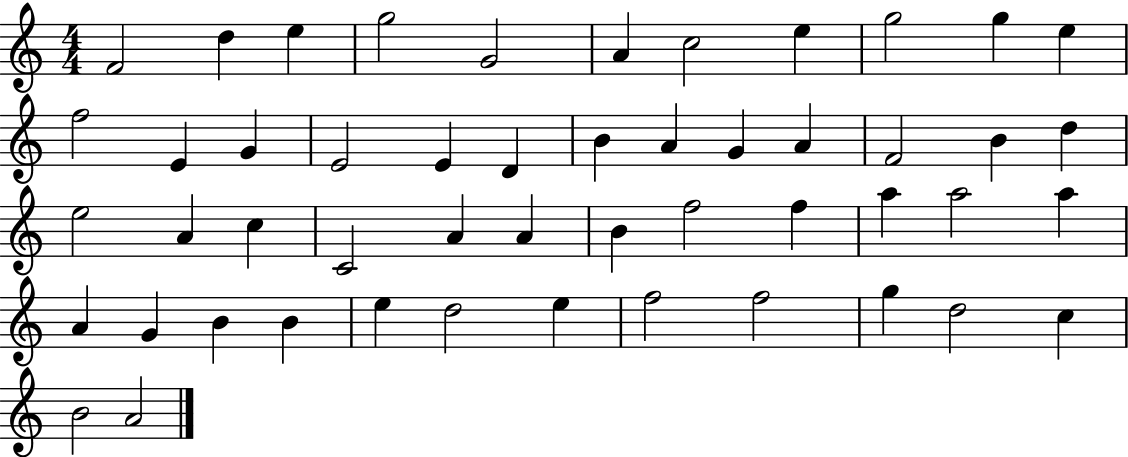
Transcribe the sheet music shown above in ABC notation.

X:1
T:
M:4/4
L:1/8
K:C
F4 d2 e2 | g4 G4 | A2 c4 e2 | g4 g2 e2 |
f4 E2 G2 | E4 E2 D2 | B2 A2 G2 A2 | F4 B2 d2 |
e4 A2 c2 | C4 A2 A2 | B2 f4 f2 | a2 a4 a2 |
A2 G2 B2 B2 | e2 d4 e2 | f4 f4 | g2 d4 c2 |
B4 A4 |]